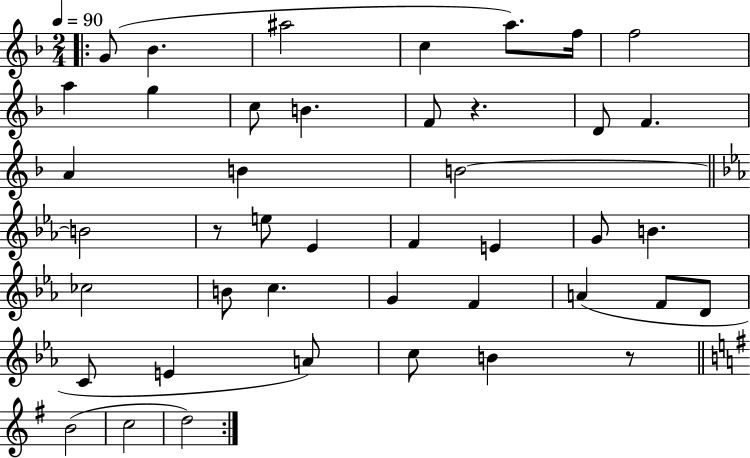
G4/e Bb4/q. A#5/h C5/q A5/e. F5/s F5/h A5/q G5/q C5/e B4/q. F4/e R/q. D4/e F4/q. A4/q B4/q B4/h B4/h R/e E5/e Eb4/q F4/q E4/q G4/e B4/q. Cb5/h B4/e C5/q. G4/q F4/q A4/q F4/e D4/e C4/e E4/q A4/e C5/e B4/q R/e B4/h C5/h D5/h